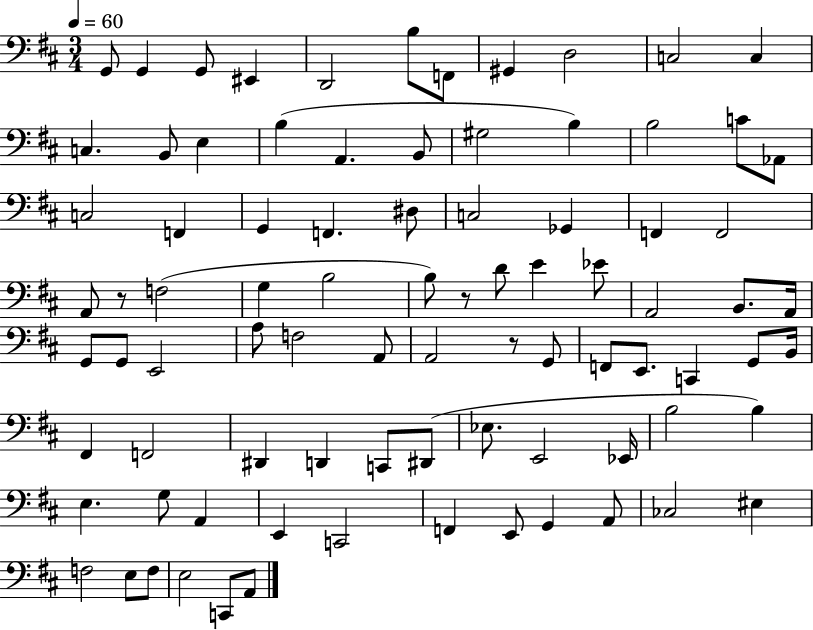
X:1
T:
M:3/4
L:1/8
Q:1/4=60
K:D clef=bass
G,, G,,2 G,, ^E,,2 | D,,4 B, =F,, | ^G,,2 D,4 | =C,4 =C,2 |
=C,3 B,, E,2 | (B,2 A,,3 B,, | ^G,4 B,2) | B,4 =C _A,, |
=C,4 =F,,2 | G,,2 =F,,3 ^D, | =C,4 _G,,2 | =F,,2 =F,,4 |
A,, z (=F,4 | G,2 B,4 | B,) z D E2 _E | A,,4 B,,3/2 A,,/2 |
G,, G,, E,,4 | A, =F,4 A,, | A,,4 z G,, | =F,, E,,3/2 =C,,2 G,, B,,/2 |
F,,2 =F,,4 | ^D,,2 =D,,2 =C,, (^D,, | _E,3/2 =E,,4 _E,,/2 | B,4 B,2) |
E,3 G, A,,2 | E,,2 =C,,4 | =F,,2 E,, G,,2 A,, | _C,4 ^E,2 |
=F,4 E, =F, | E,4 =C,, A,, |]